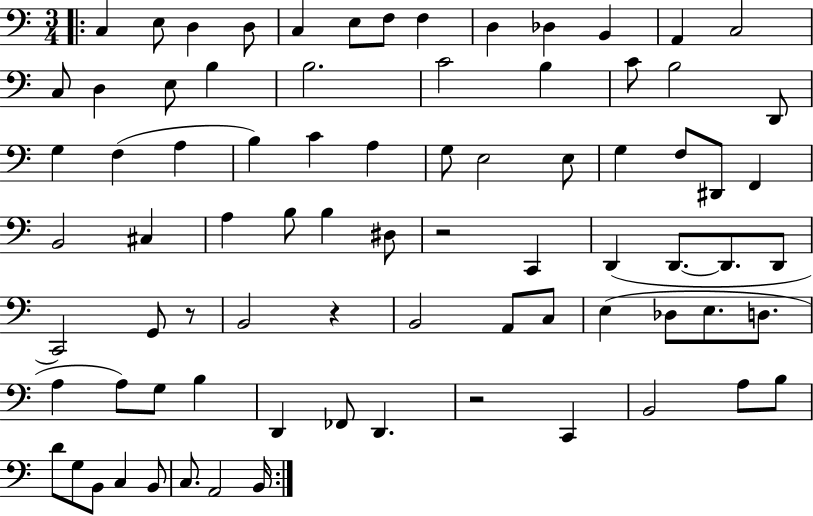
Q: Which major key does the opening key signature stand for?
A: C major